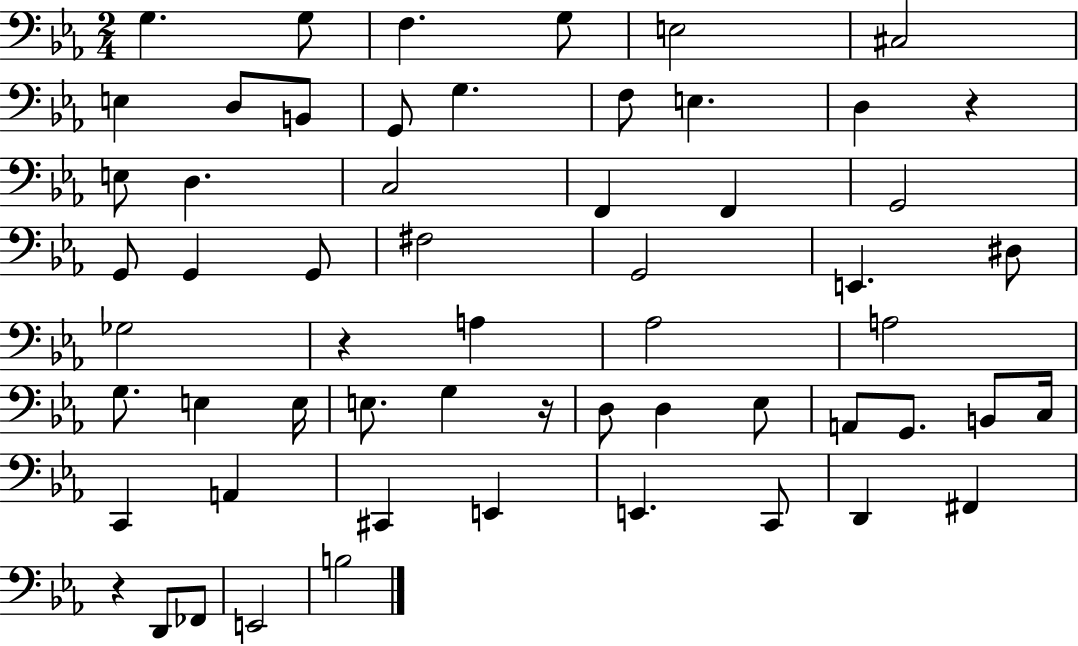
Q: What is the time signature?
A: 2/4